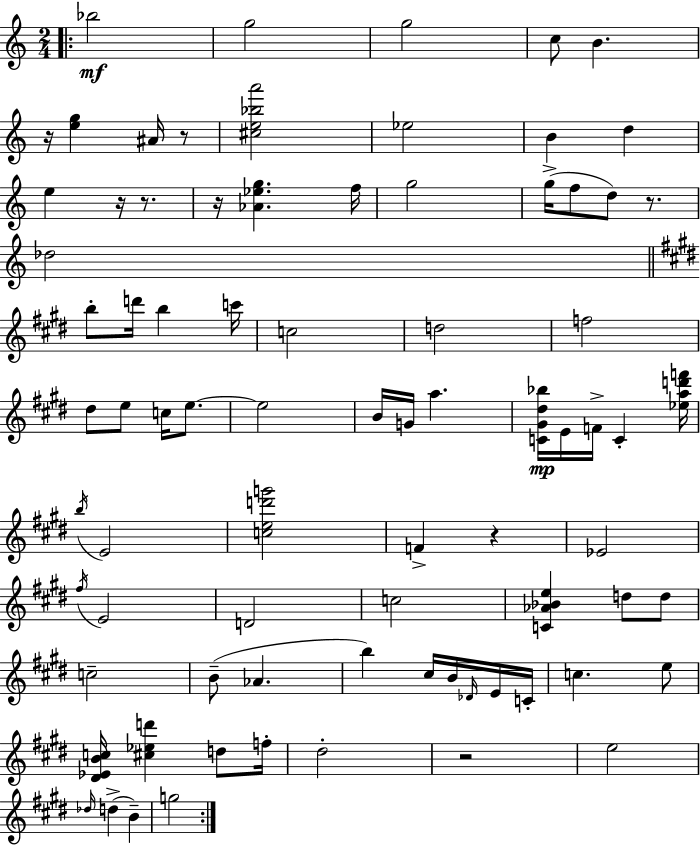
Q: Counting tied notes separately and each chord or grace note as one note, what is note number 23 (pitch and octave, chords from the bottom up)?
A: C6